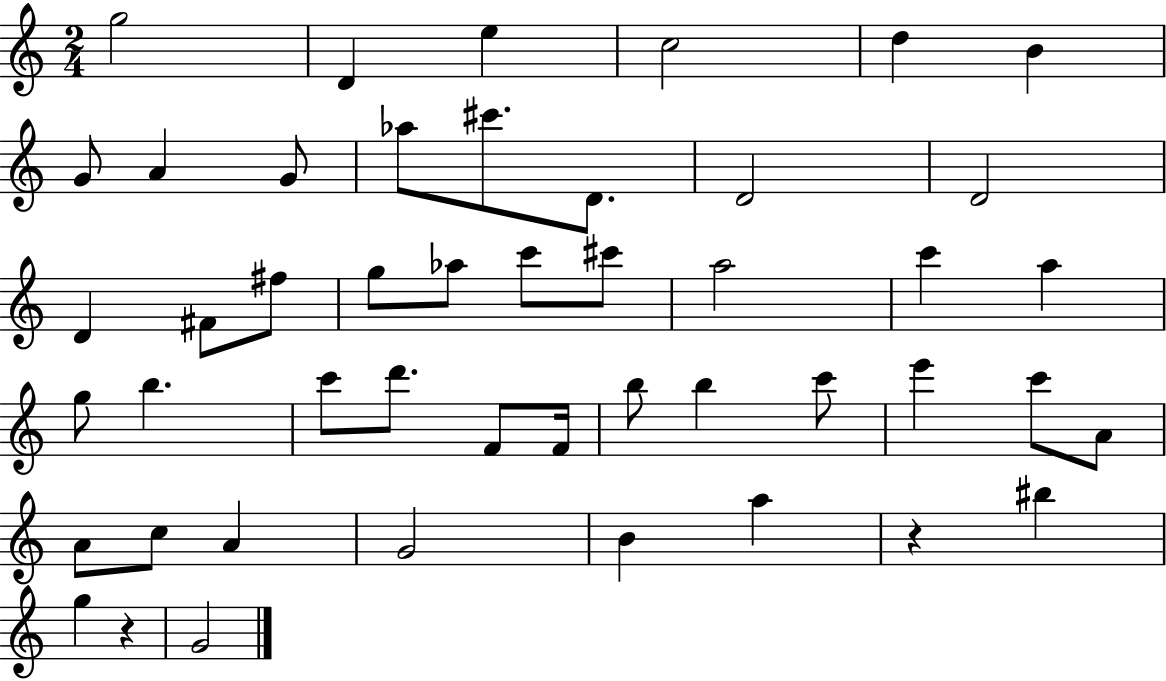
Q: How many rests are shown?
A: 2